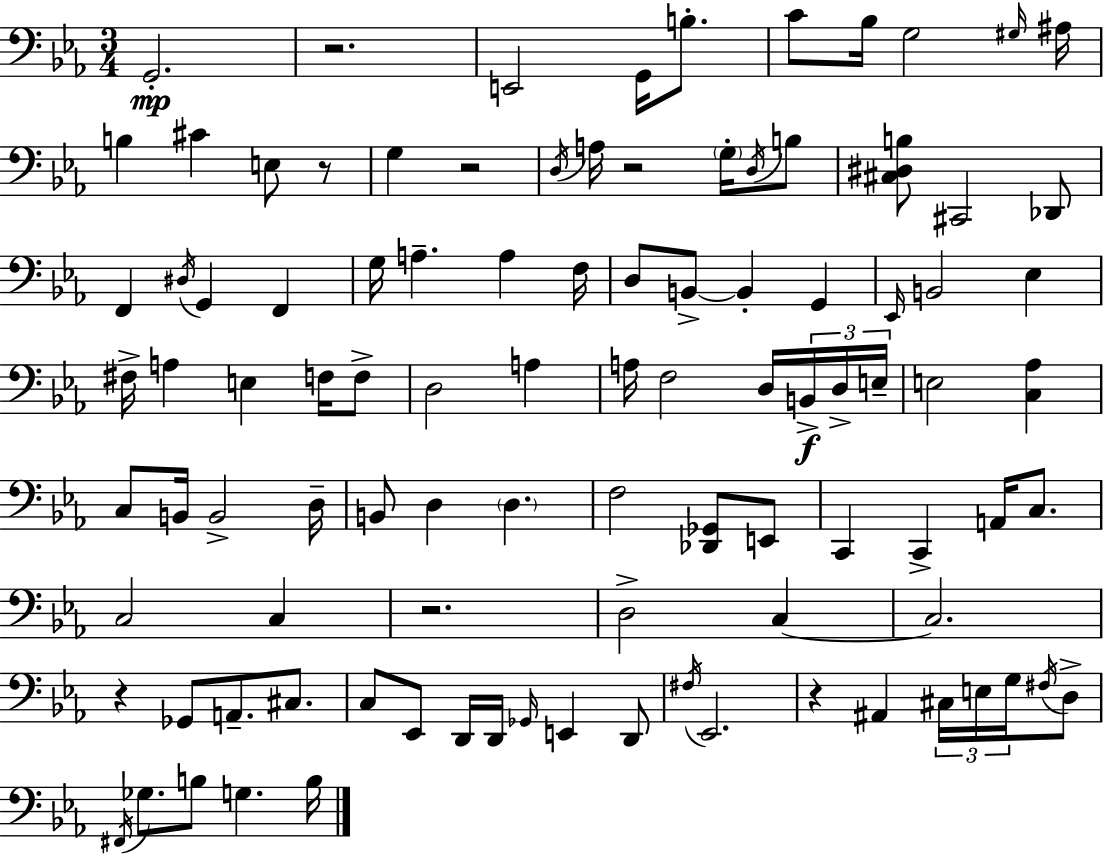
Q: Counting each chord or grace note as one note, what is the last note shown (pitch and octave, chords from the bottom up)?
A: B3